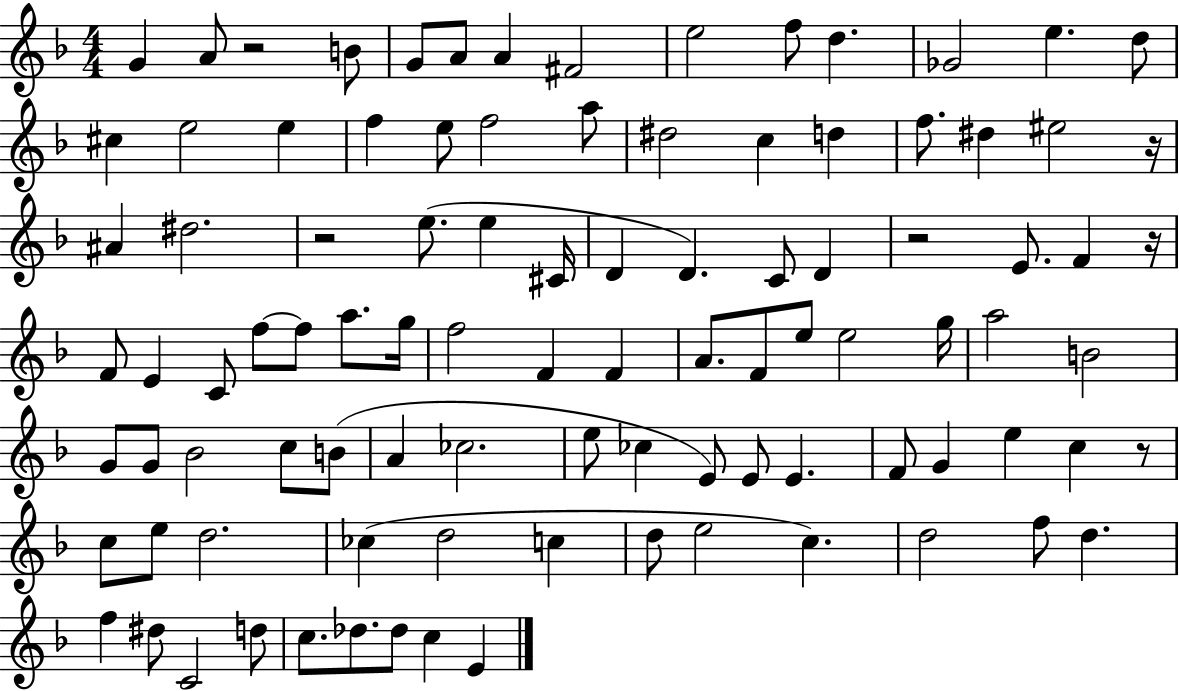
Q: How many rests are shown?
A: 6